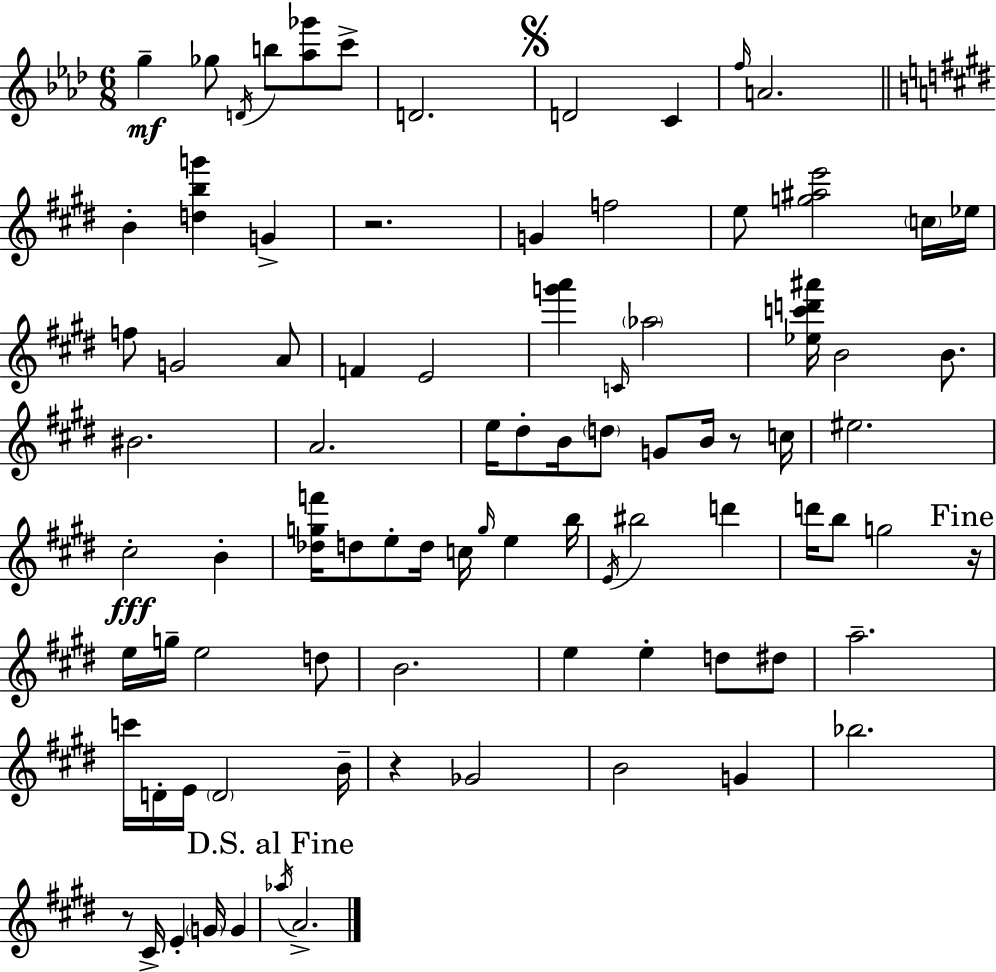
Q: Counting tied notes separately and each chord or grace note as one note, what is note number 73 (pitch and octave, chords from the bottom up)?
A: Gb4